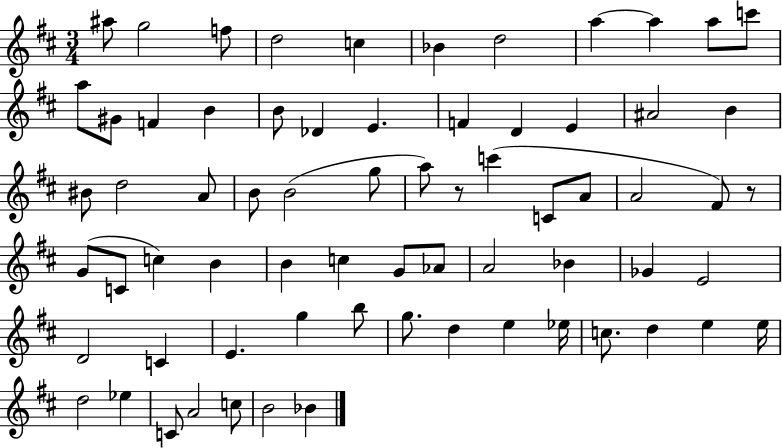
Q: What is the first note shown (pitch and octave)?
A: A#5